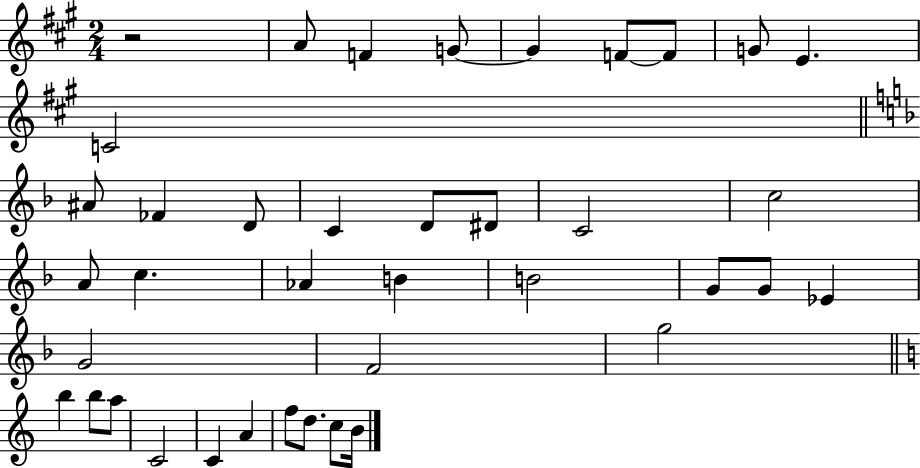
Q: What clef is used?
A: treble